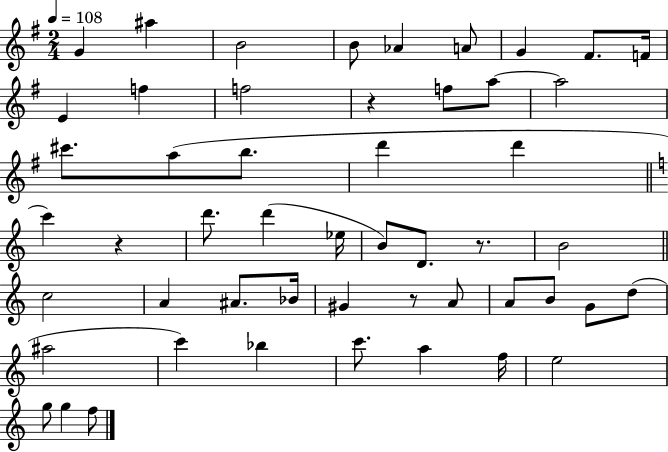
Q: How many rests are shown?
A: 4